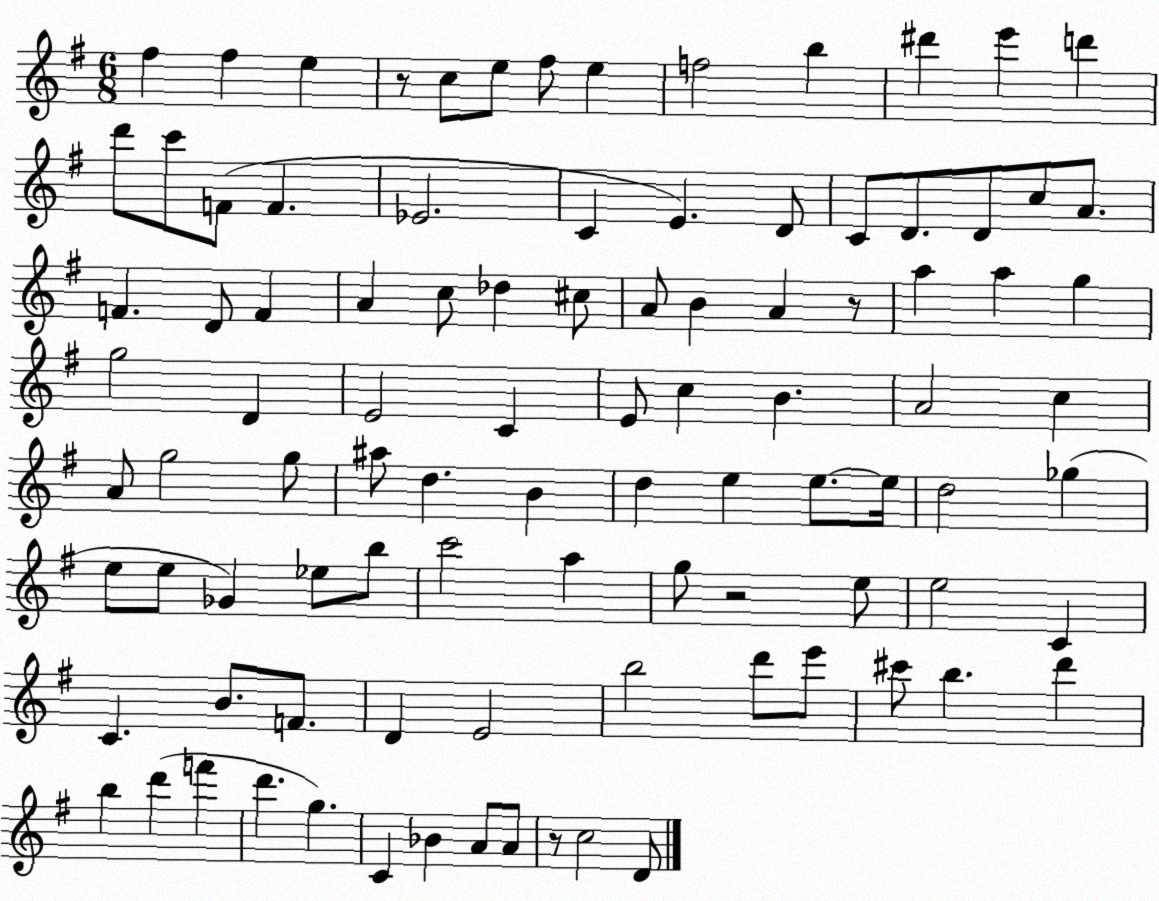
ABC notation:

X:1
T:
M:6/8
L:1/8
K:G
f2 f2 e2 | z c e f e2 | =f4 b2 | ^d'2 e'2 =d'2 |
d' c' (=F =F3 | _E6 | C2 E3) D | C D3/2 D c A3/2 |
=F3 D =F2 | A2 c _d2 ^c | A B2 A2 z | a2 a2 g2 |
g4 D2 | E4 C2 | E c2 B3 | A4 c2 |
A g4 g | ^a d3 B2 | d2 e2 e3/2- e/2 | d4 (_g2 |
e e _G2) _e b | c'4 a2 | g z4 e | e4 C2 |
C3 B3/2 =F3/2 | D2 E4 | b4 d' e' | ^c' b3 d'2 |
b2 (d'2 =f'2 | d'3 g3) | C2 _B2 A A | z c4 D |]